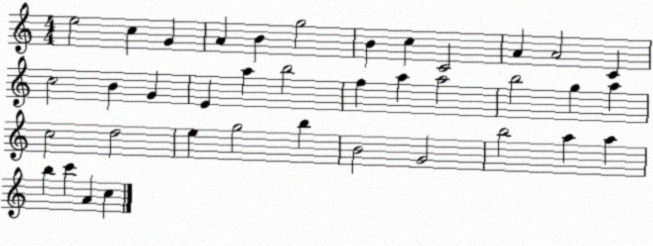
X:1
T:
M:4/4
L:1/8
K:C
e4 c2 G2 | A2 B2 g4 | B2 c2 C4 | A2 A4 C2 |
c4 B2 G2 | E2 a2 b4 | f2 a2 a4 | b4 g2 a2 |
c4 d4 | e2 g4 b2 | B4 G4 | b4 a2 a2 |
b2 c'2 A2 c2 |]